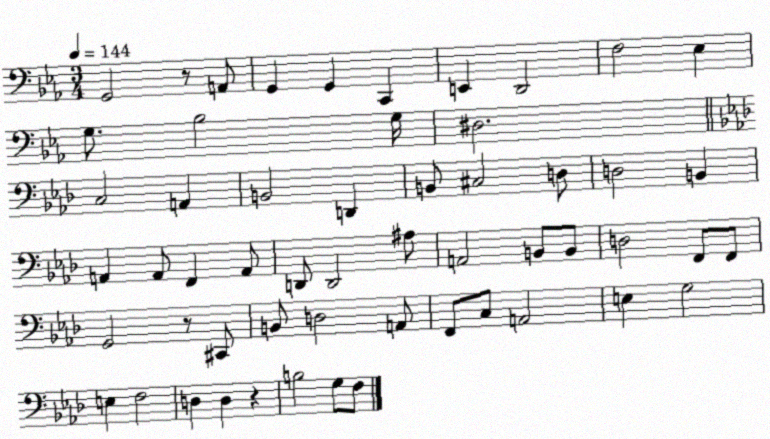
X:1
T:
M:3/4
L:1/8
Q:1/4=144
K:Eb clef=bass
G,,4 z =A,, | G,,2 G,,2 C,,2 | =E,,2 D,,4 | F,4 E,2 |
G,3/2 B,4 G,/2 | ^D,6 ||
K:Ab clef=bass
C,4 =A,,2 | =B,,4 =D,,2 | =B,, ^C,4 =D, | =D,4 =B,,2 |
=A,,2 =A,, F,,2 =A,, | =D,, =D,,4 ^A, | =A,,4 =B,, =B,, | =D,4 F,, F,, |
G,,4 z ^C,, | =B,, =D,4 =A,, | F,, C, =A,,4 | =E,2 G,4 |
=E,2 F,4 | =D,2 =D,2 z2 | =B,4 G, F, |]